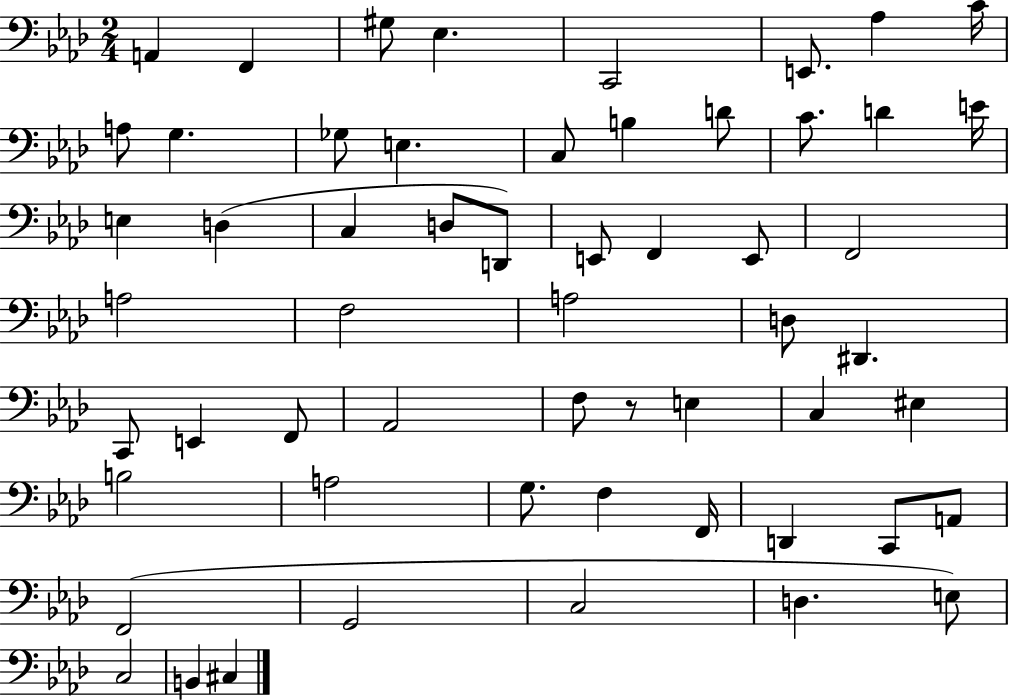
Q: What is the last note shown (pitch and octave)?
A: C#3